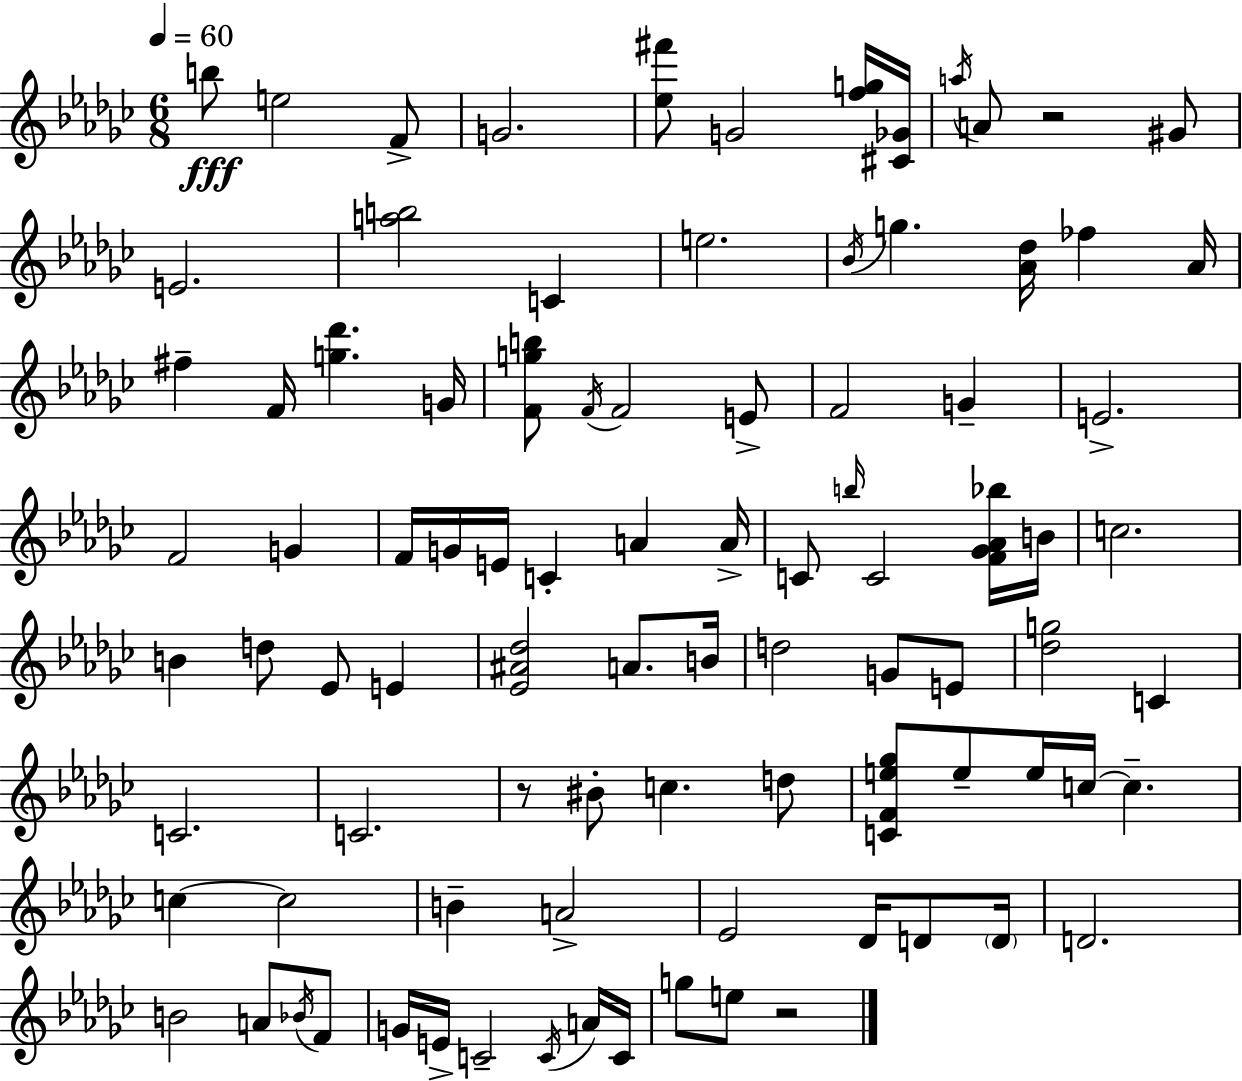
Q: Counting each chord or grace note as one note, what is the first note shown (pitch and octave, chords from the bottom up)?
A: B5